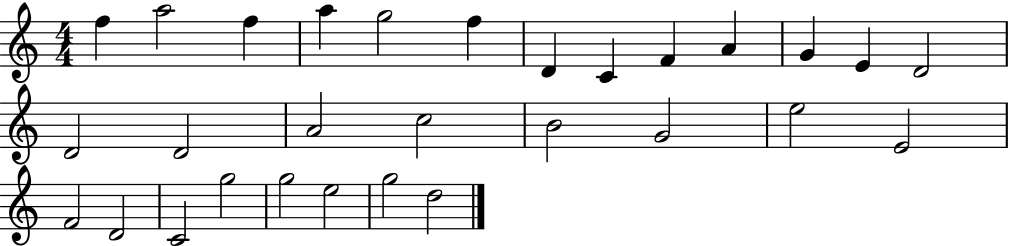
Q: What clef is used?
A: treble